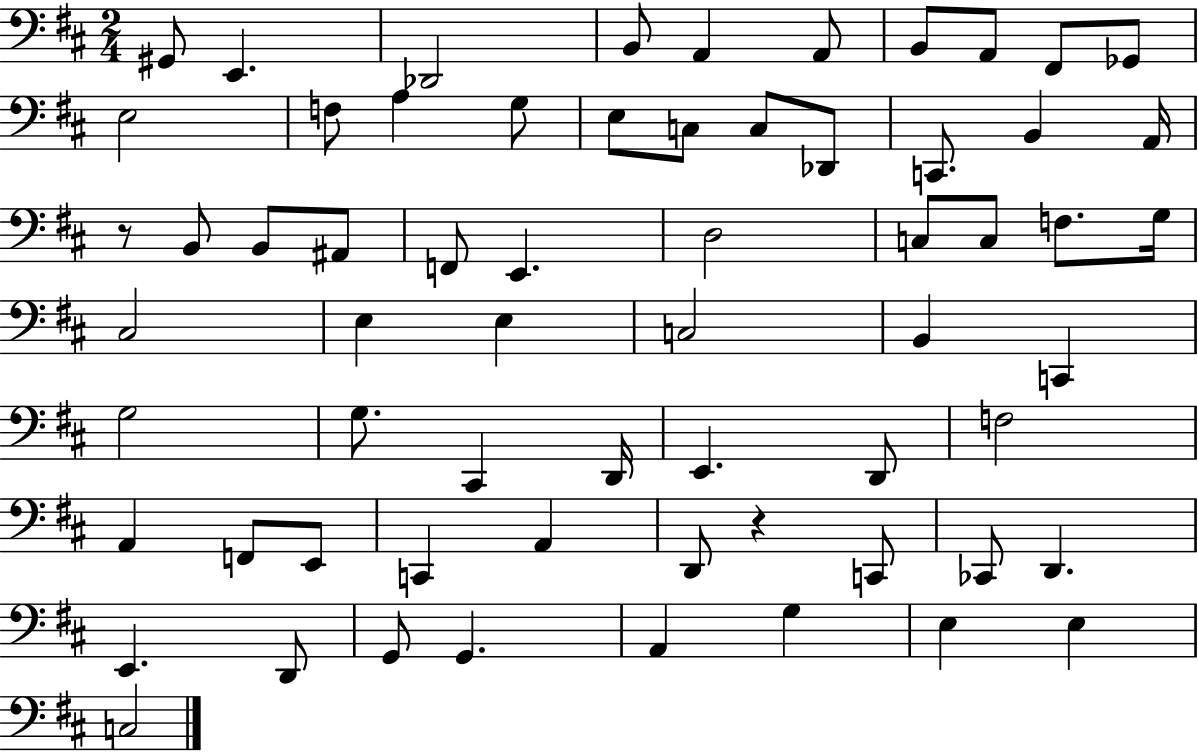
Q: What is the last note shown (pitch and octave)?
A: C3